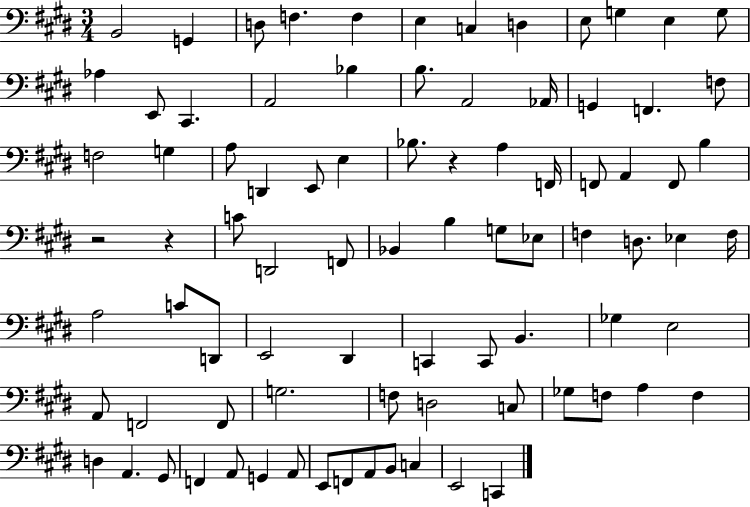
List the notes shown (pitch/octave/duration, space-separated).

B2/h G2/q D3/e F3/q. F3/q E3/q C3/q D3/q E3/e G3/q E3/q G3/e Ab3/q E2/e C#2/q. A2/h Bb3/q B3/e. A2/h Ab2/s G2/q F2/q. F3/e F3/h G3/q A3/e D2/q E2/e E3/q Bb3/e. R/q A3/q F2/s F2/e A2/q F2/e B3/q R/h R/q C4/e D2/h F2/e Bb2/q B3/q G3/e Eb3/e F3/q D3/e. Eb3/q F3/s A3/h C4/e D2/e E2/h D#2/q C2/q C2/e B2/q. Gb3/q E3/h A2/e F2/h F2/e G3/h. F3/e D3/h C3/e Gb3/e F3/e A3/q F3/q D3/q A2/q. G#2/e F2/q A2/e G2/q A2/e E2/e F2/e A2/e B2/e C3/q E2/h C2/q